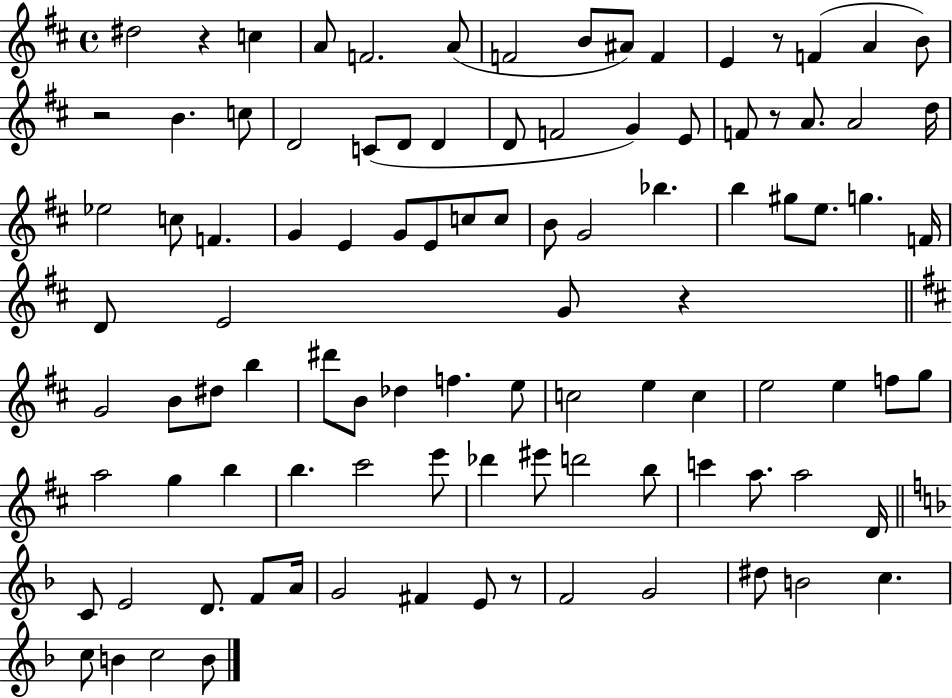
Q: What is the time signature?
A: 4/4